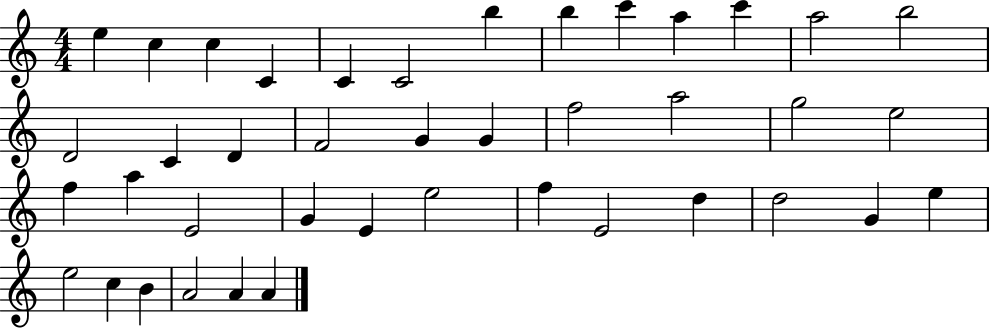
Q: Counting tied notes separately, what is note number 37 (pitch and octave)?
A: C5